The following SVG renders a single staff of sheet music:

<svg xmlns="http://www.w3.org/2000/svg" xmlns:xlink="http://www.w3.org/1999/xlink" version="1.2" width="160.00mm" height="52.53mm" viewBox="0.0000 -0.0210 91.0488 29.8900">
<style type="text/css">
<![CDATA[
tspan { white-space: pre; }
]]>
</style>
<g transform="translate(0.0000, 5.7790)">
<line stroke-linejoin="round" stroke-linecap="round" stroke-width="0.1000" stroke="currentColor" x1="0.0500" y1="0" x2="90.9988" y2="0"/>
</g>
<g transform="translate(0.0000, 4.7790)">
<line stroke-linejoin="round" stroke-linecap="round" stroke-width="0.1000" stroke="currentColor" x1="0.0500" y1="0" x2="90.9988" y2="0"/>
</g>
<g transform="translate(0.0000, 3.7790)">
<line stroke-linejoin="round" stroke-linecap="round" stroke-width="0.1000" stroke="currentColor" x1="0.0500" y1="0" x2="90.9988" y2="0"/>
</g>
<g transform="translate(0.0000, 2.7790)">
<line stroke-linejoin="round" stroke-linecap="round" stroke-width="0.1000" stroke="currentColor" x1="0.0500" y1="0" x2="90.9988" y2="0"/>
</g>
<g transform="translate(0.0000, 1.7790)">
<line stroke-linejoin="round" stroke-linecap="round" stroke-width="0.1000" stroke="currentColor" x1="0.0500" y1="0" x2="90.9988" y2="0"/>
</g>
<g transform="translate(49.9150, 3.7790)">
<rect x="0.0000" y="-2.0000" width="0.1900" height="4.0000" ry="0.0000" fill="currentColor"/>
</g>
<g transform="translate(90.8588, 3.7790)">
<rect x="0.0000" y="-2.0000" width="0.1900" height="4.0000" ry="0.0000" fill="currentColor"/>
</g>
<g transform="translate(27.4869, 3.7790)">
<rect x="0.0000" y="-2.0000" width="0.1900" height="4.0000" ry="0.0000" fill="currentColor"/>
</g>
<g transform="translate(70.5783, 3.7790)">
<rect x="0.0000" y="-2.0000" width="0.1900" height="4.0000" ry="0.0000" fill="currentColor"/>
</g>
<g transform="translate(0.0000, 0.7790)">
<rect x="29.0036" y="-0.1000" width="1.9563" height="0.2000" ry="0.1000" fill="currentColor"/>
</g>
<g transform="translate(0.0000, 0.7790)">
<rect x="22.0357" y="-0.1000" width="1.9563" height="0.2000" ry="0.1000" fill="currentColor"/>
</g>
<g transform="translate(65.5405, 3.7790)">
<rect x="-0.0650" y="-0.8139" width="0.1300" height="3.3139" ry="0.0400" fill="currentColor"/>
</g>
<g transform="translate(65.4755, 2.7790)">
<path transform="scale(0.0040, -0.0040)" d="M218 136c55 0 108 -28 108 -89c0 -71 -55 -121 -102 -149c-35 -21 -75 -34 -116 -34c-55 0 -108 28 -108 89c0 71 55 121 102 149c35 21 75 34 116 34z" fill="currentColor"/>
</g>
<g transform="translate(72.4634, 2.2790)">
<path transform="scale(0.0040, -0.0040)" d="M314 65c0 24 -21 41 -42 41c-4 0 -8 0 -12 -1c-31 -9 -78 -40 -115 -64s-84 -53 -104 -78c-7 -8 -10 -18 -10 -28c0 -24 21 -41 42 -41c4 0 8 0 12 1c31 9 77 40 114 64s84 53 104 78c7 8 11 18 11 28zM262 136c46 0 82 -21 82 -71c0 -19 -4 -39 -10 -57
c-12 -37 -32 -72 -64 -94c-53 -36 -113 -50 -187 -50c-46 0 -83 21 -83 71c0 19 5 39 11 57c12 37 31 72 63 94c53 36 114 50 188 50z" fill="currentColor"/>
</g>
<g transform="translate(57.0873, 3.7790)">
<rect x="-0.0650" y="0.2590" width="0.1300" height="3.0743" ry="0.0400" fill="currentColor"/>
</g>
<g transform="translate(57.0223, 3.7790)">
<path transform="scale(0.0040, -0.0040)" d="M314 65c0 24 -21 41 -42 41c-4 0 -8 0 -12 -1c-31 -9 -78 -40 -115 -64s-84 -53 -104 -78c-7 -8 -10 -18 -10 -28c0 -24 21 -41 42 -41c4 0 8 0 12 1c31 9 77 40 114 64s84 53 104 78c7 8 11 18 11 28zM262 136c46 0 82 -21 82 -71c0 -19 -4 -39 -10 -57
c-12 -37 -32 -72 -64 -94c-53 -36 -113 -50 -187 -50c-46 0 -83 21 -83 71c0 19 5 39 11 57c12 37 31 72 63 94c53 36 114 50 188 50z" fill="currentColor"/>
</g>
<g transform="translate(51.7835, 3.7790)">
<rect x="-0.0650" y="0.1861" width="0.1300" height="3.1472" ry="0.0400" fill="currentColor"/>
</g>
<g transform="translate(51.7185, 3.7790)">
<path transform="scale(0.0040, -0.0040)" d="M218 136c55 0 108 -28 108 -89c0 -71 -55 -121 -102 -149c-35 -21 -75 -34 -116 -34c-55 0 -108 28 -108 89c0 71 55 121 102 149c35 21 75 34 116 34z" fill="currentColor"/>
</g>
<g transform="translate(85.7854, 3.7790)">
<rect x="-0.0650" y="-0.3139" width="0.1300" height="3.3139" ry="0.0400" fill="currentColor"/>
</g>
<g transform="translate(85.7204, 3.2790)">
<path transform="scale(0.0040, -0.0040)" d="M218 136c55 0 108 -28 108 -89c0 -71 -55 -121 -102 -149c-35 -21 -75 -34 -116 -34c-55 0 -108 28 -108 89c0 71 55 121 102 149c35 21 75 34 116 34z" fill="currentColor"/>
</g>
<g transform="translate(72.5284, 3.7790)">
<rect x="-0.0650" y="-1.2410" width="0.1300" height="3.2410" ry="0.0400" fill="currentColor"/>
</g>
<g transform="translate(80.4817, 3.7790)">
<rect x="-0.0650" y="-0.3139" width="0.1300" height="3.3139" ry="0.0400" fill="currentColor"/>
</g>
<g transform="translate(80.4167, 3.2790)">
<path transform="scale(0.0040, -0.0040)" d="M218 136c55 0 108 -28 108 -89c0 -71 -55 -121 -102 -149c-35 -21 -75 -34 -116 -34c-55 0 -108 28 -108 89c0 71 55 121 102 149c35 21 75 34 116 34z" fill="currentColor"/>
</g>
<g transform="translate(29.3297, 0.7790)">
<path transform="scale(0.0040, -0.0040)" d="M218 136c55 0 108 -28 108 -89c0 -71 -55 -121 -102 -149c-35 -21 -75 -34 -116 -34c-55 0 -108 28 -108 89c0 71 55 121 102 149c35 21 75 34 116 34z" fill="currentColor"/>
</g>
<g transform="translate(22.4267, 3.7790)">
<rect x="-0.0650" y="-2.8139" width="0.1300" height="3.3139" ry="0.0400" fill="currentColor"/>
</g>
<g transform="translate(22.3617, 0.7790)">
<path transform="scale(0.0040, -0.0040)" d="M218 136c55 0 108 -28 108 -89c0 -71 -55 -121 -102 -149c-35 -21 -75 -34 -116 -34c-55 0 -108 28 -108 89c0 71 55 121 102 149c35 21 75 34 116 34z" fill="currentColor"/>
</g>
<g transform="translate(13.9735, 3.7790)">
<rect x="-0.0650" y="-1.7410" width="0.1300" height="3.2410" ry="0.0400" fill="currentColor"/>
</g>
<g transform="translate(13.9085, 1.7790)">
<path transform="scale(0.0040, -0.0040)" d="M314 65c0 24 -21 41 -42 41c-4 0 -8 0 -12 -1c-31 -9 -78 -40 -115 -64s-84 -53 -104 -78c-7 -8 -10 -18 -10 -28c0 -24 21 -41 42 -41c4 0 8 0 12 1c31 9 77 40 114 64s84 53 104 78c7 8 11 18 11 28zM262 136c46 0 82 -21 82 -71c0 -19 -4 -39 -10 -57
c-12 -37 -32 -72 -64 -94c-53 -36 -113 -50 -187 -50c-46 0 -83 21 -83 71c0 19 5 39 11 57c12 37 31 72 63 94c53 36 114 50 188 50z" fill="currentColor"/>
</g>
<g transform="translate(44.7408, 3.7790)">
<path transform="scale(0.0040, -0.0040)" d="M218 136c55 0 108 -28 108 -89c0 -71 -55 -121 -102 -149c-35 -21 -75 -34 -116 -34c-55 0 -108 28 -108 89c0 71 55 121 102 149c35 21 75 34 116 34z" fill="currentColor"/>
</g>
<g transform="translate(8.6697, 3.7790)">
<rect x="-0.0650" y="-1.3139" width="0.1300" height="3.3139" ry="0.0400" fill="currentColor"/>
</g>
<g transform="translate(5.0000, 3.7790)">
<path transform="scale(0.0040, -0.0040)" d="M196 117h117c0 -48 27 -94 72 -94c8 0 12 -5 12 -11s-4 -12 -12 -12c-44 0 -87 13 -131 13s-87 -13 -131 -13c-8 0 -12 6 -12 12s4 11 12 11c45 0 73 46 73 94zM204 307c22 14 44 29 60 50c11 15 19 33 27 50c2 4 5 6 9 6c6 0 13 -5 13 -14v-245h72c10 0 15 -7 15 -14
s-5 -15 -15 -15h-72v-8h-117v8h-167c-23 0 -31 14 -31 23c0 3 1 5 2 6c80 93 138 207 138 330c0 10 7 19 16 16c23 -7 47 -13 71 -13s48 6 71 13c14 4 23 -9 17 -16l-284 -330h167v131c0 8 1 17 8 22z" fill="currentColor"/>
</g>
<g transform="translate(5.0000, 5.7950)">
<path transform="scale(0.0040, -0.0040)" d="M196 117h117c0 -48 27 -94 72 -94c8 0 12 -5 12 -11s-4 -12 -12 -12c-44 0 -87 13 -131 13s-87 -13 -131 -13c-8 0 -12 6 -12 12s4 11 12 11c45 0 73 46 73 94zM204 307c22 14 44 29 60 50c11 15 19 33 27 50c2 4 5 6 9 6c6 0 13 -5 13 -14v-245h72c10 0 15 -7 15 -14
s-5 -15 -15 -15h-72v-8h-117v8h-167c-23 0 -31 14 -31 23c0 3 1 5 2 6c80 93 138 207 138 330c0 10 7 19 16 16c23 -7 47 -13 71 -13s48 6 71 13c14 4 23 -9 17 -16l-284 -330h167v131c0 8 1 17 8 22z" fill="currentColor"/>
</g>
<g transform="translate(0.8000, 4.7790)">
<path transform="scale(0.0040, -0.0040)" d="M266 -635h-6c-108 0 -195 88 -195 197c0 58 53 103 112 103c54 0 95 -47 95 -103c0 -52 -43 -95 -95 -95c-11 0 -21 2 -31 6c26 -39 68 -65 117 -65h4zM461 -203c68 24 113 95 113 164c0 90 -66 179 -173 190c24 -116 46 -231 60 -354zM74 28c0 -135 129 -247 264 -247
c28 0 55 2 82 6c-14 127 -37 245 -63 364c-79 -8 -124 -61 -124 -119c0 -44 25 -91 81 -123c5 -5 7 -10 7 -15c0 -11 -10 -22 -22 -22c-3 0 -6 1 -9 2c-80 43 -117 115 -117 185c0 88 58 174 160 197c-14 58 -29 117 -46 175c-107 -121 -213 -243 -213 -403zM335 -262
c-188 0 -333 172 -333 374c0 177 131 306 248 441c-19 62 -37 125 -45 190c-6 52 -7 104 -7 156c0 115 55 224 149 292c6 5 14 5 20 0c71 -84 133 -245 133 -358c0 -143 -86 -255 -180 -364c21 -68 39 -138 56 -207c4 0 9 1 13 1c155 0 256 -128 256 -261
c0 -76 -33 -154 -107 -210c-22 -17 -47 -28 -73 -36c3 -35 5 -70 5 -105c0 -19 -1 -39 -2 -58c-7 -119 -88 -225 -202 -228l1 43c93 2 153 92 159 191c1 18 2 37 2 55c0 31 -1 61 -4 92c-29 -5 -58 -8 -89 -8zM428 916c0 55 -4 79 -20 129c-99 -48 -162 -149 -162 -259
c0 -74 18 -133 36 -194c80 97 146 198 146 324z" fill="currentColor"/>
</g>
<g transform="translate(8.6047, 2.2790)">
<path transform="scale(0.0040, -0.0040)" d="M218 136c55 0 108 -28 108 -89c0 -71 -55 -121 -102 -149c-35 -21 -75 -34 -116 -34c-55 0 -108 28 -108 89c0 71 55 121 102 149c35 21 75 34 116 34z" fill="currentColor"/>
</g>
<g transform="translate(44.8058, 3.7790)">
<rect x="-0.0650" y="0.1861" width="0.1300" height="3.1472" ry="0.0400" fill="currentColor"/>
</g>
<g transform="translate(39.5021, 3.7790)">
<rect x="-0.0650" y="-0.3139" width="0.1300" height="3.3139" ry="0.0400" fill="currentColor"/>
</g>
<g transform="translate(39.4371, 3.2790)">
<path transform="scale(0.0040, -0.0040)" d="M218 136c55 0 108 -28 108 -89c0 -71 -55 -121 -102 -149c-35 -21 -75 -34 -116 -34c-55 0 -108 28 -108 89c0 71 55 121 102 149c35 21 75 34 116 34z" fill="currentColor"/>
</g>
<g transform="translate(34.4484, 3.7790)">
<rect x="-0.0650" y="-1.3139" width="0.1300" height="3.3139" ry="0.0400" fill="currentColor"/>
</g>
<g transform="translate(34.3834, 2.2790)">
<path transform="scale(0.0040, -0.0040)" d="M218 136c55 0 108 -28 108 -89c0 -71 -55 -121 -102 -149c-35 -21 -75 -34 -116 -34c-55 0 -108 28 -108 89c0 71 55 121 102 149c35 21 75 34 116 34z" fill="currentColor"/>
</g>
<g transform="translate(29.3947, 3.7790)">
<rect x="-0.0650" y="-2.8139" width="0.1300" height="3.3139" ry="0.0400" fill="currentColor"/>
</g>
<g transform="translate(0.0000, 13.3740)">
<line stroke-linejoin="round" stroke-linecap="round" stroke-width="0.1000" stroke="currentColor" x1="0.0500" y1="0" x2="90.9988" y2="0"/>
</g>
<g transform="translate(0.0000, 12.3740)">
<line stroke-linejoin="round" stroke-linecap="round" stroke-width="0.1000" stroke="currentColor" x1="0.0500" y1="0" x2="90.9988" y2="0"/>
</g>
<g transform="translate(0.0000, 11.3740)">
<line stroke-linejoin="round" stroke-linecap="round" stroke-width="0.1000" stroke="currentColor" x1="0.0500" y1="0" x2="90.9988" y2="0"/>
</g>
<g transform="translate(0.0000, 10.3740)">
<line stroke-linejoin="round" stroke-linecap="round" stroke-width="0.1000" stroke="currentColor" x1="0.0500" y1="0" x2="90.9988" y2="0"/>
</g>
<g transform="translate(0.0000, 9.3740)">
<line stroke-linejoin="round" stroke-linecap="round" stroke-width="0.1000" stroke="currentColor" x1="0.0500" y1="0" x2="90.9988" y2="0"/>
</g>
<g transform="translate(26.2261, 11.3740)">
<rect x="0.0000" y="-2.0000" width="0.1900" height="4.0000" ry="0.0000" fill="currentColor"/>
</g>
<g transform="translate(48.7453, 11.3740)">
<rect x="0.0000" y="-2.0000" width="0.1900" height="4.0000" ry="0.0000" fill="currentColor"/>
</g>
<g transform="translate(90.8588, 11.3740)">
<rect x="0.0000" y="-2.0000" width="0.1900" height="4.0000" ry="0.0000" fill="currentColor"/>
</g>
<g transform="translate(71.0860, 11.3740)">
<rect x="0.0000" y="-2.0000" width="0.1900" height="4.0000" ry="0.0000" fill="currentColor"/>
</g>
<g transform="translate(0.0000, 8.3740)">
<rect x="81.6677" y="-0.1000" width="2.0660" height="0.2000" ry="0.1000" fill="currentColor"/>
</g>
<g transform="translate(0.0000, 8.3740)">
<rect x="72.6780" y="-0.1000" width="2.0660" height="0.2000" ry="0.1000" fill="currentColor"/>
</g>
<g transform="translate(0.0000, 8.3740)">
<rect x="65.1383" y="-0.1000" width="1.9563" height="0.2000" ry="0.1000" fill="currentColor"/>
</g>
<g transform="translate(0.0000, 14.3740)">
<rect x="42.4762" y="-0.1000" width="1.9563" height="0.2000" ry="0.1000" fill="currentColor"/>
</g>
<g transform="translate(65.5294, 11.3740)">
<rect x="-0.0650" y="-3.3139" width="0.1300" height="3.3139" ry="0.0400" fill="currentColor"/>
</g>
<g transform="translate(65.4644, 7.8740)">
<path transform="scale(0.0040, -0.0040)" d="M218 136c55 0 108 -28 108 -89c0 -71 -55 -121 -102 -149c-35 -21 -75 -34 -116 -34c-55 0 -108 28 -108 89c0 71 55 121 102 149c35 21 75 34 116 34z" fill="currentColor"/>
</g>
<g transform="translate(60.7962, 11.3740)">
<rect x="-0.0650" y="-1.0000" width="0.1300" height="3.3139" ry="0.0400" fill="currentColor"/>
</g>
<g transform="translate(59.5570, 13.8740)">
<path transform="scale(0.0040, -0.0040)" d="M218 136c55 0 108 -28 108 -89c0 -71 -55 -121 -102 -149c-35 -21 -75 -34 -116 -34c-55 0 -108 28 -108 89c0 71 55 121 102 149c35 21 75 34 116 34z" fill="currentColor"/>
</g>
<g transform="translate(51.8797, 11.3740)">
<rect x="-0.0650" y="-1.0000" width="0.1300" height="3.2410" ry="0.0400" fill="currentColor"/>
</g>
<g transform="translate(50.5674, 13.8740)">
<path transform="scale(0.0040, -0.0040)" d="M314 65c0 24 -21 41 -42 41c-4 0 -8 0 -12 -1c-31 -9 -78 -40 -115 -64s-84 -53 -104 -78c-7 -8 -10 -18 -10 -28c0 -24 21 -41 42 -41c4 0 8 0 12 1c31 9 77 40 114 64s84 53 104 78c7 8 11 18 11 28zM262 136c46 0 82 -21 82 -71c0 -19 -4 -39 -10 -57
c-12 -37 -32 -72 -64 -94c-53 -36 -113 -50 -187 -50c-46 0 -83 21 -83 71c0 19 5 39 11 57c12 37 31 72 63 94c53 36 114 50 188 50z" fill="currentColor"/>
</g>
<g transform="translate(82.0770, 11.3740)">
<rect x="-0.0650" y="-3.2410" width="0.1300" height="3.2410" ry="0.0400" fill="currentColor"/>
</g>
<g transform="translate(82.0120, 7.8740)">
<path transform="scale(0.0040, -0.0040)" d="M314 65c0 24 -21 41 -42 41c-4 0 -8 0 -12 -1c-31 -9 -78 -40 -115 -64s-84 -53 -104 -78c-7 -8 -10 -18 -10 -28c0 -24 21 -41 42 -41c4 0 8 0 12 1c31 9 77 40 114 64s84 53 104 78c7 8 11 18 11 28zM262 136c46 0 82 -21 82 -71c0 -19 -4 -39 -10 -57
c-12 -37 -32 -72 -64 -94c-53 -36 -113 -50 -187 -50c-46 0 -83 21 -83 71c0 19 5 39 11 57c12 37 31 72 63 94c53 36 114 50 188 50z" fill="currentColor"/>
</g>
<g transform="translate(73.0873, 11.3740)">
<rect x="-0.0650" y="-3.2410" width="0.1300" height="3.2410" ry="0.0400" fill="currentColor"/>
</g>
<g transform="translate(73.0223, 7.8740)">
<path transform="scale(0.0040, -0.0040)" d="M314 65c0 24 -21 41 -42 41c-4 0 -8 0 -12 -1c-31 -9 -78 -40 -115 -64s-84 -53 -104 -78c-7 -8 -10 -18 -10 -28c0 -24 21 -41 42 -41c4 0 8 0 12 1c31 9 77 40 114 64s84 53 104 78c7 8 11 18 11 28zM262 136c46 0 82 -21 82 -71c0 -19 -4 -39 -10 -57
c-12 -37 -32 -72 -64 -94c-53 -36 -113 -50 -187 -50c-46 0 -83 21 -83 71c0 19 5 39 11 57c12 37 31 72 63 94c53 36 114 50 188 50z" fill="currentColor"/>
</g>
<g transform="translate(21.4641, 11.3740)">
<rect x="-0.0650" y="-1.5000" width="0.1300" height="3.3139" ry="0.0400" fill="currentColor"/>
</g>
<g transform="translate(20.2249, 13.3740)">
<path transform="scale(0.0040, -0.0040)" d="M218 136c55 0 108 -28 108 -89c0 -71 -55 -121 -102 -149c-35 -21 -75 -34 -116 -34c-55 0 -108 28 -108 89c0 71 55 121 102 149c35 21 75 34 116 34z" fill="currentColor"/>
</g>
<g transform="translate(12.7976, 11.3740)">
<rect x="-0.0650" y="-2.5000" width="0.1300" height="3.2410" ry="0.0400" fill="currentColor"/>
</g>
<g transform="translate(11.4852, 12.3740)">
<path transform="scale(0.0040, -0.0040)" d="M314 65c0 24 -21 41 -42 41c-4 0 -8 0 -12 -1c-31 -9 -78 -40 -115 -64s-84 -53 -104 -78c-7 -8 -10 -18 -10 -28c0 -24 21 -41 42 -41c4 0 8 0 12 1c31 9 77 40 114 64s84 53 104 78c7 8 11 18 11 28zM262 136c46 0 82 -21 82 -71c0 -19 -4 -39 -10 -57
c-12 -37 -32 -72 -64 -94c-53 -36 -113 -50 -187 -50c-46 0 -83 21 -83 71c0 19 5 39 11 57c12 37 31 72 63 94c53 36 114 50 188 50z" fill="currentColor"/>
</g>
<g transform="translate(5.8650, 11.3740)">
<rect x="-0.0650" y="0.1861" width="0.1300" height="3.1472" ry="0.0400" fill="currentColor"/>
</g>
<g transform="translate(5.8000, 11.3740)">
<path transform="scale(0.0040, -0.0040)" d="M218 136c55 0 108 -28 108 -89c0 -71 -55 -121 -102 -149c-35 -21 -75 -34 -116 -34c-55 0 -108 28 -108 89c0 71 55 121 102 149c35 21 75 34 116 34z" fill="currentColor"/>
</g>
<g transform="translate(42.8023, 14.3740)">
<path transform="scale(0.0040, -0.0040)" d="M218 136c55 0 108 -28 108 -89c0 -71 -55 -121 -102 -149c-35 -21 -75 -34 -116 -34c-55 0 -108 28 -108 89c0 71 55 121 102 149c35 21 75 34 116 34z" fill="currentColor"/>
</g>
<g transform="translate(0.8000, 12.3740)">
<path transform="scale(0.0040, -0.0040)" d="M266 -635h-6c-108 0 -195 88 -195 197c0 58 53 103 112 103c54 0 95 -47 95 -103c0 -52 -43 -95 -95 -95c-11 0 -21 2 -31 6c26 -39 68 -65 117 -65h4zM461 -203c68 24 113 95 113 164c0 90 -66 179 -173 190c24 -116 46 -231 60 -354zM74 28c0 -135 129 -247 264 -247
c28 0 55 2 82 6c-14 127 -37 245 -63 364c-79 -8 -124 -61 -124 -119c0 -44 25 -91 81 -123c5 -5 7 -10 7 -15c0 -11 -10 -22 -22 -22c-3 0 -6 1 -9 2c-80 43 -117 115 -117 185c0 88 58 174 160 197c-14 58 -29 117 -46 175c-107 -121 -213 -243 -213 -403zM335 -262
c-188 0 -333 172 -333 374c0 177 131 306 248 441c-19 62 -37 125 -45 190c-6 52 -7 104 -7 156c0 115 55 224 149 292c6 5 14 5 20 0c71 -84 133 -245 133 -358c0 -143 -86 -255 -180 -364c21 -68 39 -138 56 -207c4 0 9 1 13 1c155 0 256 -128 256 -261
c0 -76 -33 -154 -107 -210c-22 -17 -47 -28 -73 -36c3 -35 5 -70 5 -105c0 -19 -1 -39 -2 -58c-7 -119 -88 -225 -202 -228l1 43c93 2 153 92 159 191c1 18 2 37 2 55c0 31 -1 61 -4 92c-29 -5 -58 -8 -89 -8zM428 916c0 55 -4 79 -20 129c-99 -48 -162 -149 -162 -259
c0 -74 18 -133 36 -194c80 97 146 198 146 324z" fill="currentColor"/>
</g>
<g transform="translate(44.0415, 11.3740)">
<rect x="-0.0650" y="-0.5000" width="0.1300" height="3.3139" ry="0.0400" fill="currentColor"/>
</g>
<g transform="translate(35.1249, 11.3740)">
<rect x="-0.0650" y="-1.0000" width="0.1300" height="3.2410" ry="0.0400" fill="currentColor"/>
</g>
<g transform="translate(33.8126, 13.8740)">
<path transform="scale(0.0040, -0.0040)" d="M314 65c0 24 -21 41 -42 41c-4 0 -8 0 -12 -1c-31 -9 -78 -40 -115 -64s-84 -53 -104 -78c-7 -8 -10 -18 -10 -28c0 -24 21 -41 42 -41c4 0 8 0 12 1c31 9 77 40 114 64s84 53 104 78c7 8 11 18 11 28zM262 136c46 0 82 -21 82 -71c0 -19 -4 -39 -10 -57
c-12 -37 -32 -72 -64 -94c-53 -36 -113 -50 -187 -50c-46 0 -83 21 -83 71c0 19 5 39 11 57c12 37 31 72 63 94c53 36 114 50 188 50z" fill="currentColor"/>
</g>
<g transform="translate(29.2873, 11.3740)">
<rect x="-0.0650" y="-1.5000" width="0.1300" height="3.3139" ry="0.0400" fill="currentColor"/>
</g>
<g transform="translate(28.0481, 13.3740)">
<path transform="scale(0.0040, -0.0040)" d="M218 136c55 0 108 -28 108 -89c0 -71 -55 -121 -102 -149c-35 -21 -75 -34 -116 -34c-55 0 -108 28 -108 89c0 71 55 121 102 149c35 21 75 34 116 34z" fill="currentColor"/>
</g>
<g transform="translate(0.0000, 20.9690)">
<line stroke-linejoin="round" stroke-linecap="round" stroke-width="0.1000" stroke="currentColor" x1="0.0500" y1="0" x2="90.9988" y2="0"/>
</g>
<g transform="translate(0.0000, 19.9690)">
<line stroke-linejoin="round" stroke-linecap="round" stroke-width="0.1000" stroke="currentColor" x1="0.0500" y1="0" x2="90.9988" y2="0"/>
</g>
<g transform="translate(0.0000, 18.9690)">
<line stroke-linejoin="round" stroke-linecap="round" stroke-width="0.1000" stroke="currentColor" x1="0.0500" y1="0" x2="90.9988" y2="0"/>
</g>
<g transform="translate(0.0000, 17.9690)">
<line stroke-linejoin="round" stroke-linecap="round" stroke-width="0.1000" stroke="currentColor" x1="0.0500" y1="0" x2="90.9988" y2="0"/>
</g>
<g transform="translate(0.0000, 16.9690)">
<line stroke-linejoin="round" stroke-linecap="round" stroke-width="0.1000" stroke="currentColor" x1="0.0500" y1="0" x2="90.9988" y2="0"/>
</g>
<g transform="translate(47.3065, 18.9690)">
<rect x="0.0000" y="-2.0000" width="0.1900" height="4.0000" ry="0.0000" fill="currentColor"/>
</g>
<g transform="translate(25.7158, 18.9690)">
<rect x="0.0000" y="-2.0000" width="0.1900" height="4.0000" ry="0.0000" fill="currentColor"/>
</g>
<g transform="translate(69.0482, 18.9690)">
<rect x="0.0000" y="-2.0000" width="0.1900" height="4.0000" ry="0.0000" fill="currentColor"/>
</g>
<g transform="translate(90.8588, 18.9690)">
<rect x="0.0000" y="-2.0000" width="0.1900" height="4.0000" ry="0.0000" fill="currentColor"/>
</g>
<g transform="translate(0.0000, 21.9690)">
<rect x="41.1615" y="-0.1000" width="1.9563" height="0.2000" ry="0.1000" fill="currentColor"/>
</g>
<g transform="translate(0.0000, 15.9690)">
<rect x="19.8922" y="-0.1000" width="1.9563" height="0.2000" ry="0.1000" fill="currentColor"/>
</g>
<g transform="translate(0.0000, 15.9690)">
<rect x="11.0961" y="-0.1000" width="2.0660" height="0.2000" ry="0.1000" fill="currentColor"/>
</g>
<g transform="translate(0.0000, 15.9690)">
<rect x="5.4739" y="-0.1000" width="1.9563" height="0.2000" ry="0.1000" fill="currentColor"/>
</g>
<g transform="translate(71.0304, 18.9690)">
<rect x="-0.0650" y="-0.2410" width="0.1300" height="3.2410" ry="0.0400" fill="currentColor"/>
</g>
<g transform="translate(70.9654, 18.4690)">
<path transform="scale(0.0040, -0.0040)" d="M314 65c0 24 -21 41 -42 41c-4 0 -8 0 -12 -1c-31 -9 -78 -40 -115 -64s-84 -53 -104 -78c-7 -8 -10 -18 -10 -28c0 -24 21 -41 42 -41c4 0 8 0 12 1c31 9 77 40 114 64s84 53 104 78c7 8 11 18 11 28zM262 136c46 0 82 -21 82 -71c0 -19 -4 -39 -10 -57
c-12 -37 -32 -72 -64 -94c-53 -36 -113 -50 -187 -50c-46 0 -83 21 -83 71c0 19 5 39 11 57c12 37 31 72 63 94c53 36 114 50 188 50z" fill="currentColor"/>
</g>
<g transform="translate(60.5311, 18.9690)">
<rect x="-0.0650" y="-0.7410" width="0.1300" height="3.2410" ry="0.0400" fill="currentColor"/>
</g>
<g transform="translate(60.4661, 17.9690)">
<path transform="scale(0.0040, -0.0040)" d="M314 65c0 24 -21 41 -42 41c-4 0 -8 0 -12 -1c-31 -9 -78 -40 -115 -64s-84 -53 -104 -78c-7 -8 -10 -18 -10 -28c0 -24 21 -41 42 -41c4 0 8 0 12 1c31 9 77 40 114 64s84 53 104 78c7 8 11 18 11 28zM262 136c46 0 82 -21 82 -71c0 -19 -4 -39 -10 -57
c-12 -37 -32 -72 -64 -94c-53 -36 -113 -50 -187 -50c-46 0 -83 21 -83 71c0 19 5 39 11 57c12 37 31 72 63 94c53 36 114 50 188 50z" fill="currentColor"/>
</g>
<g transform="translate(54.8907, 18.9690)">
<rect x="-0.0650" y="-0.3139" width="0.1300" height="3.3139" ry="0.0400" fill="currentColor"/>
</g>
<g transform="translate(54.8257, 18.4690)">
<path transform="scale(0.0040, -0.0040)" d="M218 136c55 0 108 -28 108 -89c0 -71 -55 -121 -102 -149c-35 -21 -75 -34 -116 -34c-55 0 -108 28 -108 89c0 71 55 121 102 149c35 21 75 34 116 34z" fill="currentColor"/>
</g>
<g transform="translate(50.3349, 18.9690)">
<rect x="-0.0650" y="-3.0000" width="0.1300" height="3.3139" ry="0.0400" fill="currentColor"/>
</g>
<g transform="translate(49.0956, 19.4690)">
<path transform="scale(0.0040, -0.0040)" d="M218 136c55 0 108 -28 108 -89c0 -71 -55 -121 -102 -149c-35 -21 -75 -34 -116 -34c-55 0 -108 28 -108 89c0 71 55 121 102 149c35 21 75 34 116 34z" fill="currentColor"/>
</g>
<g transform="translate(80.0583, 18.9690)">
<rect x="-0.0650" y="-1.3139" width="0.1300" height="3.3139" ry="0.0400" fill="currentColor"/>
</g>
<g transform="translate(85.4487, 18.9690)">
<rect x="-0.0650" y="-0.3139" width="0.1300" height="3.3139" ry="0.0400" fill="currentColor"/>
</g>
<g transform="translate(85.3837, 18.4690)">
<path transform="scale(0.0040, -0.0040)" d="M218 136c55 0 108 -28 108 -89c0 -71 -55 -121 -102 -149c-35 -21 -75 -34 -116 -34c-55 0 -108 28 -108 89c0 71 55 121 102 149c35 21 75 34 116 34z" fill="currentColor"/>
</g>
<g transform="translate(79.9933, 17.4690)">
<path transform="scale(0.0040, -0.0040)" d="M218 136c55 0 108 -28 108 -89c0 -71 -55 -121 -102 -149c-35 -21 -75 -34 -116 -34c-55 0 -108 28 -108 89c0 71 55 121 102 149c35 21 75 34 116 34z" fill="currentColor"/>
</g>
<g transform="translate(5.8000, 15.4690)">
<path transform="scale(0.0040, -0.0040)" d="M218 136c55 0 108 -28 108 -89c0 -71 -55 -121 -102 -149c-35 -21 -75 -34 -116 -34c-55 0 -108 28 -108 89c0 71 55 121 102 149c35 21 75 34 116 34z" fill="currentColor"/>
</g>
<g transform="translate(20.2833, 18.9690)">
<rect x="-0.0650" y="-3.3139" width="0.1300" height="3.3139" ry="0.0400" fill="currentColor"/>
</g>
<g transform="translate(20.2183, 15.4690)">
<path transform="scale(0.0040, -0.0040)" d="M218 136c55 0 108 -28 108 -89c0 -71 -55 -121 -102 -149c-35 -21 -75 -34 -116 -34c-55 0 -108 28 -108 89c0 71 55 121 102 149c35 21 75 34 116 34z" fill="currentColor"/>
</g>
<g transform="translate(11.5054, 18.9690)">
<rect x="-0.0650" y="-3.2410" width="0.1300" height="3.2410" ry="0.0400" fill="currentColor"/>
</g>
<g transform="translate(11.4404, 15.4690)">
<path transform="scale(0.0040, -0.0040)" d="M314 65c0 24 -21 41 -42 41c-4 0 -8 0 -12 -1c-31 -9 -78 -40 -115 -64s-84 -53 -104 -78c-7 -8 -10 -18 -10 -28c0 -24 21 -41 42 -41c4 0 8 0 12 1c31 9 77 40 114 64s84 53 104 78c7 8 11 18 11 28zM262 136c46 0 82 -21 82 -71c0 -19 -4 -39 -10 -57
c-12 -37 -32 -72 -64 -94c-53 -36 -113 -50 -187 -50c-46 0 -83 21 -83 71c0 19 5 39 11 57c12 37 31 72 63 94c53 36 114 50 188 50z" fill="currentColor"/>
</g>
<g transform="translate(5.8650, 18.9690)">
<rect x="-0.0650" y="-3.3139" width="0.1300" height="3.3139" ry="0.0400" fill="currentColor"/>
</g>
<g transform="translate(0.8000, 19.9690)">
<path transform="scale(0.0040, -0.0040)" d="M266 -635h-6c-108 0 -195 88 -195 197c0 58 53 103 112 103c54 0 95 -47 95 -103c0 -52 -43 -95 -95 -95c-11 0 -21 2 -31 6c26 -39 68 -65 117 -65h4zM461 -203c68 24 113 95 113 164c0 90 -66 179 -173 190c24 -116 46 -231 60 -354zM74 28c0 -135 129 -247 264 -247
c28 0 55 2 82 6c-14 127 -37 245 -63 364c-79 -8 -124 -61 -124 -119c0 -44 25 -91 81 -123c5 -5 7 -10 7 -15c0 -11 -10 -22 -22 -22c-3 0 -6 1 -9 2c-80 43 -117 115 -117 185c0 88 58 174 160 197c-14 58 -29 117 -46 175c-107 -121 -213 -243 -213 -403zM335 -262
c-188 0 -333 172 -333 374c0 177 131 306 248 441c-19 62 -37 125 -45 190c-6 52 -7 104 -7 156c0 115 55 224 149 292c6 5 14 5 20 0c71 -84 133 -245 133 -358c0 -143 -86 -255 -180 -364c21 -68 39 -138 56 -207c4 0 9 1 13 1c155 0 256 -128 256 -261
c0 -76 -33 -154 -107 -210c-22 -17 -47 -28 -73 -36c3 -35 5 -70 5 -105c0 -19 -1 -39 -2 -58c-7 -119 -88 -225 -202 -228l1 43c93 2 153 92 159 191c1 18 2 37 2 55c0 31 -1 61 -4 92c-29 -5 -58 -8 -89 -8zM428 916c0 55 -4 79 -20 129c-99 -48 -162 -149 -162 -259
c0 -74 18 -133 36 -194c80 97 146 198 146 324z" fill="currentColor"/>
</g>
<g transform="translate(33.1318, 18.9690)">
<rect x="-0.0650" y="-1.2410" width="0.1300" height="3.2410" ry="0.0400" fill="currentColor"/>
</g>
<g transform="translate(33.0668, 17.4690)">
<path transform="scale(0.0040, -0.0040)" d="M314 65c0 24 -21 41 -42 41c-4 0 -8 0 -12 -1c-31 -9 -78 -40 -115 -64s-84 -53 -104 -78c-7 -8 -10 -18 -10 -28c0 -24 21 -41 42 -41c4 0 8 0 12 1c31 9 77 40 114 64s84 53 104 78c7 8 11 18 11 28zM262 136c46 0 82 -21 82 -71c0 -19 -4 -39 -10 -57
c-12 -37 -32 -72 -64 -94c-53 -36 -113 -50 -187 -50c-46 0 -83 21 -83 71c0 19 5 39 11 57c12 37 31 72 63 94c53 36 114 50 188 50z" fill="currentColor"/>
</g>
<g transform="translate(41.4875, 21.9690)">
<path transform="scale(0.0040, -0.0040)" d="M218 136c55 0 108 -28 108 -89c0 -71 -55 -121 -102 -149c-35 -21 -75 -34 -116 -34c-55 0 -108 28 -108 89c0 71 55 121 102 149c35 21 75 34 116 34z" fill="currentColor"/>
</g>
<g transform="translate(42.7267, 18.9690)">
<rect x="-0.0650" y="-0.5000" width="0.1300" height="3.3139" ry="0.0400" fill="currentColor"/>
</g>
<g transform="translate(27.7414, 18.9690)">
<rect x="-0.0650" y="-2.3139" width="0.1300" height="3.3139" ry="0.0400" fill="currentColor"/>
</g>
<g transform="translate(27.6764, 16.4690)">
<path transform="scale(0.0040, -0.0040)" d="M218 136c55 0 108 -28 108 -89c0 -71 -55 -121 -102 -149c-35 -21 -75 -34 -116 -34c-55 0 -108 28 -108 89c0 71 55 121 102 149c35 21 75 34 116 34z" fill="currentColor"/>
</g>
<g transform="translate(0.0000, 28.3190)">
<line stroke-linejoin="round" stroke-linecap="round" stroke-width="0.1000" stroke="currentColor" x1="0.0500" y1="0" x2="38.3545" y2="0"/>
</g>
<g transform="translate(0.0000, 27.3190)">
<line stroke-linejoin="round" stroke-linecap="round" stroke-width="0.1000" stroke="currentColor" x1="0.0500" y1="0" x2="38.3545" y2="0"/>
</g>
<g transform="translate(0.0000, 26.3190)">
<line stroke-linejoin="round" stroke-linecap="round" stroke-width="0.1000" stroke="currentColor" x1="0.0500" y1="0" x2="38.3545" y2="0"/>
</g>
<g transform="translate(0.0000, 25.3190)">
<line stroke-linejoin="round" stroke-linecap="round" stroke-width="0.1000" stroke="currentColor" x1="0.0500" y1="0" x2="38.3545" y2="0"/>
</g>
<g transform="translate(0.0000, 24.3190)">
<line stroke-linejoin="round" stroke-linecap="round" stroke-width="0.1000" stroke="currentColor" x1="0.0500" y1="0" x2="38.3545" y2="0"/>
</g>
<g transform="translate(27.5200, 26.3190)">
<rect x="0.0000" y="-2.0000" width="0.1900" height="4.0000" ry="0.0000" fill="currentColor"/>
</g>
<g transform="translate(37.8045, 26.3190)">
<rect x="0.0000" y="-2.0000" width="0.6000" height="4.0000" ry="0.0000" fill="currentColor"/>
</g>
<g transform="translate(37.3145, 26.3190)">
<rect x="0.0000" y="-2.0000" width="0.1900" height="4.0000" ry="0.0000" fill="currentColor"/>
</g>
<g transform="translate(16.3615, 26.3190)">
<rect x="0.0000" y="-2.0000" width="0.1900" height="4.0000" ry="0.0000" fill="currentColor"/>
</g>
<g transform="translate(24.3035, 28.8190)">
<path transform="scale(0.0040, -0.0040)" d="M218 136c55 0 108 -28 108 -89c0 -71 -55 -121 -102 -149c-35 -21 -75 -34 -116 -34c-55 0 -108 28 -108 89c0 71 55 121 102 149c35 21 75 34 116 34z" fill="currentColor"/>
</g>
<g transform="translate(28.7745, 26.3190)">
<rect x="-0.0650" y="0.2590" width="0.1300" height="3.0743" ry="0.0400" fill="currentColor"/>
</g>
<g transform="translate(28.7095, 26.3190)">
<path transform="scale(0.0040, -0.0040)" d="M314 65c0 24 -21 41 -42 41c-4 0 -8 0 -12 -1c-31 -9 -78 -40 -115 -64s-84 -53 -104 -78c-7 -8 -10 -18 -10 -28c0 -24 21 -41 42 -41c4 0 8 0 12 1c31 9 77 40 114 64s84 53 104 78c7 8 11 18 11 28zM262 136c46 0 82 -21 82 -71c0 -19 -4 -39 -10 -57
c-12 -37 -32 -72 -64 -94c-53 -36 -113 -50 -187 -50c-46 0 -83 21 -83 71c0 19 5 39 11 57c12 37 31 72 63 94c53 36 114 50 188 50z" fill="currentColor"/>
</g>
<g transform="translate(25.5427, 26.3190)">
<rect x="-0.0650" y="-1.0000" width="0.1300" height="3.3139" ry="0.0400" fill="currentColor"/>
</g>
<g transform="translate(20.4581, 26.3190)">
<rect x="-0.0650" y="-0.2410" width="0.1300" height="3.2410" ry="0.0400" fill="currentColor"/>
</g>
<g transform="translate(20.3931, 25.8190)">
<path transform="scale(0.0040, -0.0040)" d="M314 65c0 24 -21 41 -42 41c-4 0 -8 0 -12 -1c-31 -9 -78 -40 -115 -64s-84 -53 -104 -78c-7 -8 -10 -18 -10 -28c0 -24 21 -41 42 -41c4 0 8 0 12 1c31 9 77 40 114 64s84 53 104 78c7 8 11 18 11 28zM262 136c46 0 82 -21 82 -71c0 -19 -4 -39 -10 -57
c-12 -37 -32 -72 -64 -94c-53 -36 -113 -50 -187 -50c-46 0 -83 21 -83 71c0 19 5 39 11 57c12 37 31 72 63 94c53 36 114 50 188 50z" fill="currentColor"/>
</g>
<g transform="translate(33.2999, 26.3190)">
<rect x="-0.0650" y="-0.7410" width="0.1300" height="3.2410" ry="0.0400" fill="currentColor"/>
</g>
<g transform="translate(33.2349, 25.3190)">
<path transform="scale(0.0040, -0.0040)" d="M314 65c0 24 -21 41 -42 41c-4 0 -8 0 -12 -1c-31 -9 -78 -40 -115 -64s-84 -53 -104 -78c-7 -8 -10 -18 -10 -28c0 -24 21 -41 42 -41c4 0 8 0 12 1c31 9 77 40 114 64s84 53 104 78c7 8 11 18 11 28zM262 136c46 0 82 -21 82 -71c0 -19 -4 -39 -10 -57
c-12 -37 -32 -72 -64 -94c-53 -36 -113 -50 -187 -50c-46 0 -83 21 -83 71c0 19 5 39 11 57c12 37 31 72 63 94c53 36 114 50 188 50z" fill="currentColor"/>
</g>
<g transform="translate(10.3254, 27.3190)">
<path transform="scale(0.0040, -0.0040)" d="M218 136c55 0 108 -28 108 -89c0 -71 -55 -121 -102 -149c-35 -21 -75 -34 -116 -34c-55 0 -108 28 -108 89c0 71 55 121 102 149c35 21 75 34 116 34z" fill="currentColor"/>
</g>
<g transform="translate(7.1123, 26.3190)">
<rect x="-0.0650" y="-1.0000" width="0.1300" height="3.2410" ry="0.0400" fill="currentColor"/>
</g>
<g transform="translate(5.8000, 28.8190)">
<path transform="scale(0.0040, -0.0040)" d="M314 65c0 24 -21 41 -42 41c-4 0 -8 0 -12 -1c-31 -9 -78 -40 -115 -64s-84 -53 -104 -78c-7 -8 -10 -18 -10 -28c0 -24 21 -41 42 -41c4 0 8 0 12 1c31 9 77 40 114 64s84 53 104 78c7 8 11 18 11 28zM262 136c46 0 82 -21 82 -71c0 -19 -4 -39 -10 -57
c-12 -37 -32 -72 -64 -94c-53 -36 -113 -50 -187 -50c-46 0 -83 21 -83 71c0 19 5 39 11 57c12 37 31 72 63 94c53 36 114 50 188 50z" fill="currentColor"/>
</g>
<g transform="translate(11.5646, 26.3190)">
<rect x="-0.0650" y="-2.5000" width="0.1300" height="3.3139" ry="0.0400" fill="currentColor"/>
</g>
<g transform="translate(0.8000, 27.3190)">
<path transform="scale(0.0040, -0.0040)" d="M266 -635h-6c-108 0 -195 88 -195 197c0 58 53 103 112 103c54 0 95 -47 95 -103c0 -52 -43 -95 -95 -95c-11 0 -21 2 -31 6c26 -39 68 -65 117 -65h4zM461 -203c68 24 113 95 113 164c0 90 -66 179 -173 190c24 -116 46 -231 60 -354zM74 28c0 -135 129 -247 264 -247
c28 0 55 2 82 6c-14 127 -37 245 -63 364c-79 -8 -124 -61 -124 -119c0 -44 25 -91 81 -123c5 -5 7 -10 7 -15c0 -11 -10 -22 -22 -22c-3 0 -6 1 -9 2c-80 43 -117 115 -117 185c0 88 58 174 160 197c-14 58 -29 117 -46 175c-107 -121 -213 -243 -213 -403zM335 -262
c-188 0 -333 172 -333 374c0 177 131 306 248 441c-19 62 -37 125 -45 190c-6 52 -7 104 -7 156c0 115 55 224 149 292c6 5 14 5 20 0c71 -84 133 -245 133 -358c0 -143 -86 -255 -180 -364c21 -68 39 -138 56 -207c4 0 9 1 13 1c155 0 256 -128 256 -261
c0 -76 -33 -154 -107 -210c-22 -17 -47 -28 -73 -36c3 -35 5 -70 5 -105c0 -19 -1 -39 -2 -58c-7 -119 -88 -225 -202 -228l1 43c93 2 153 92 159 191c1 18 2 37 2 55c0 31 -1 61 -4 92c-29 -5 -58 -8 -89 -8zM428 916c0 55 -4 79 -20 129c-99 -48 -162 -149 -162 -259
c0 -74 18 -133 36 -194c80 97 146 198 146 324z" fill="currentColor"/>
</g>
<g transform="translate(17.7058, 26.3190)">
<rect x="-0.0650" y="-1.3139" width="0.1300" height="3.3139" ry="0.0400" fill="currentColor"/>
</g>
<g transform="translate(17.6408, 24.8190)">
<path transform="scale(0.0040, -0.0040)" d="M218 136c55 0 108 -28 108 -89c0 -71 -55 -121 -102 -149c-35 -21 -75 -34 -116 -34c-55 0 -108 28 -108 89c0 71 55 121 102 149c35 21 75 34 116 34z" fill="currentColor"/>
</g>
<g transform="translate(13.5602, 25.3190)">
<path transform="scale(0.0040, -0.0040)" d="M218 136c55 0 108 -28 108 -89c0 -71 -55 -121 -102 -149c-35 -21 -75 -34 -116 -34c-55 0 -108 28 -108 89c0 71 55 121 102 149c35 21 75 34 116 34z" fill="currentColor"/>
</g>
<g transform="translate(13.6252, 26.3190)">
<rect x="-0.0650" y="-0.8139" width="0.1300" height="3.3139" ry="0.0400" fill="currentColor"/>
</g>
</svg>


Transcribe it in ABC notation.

X:1
T:
M:4/4
L:1/8
K:C
e2 f4 a2 | a2 e2 c2 B2 | B2 B4 d2 | e4 c2 c2 |
B2 G4 E2 | E2 D4 C2 | D4 D2 b2 | b4 b4 |
b2 b4 b2 | g2 e4 C2 | A2 c2 d4 | c4 e2 c2 |
D4 G2 d2 | e2 c4 D2 | B4 d4 |]